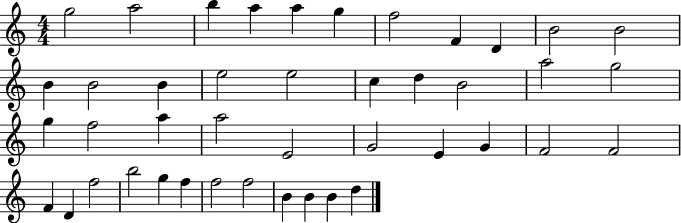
X:1
T:
M:4/4
L:1/8
K:C
g4 a4 | b2 a2 a2 g2 | f4 F2 D2 | B4 B4 |
B2 B4 B2 | e4 e4 | c2 d2 B4 | a4 g4 |
g2 f4 a2 | a4 E4 | G4 E2 G2 | F4 F4 |
F2 D2 f4 | b4 g2 f2 | f4 f4 | B2 B2 B2 d2 |]